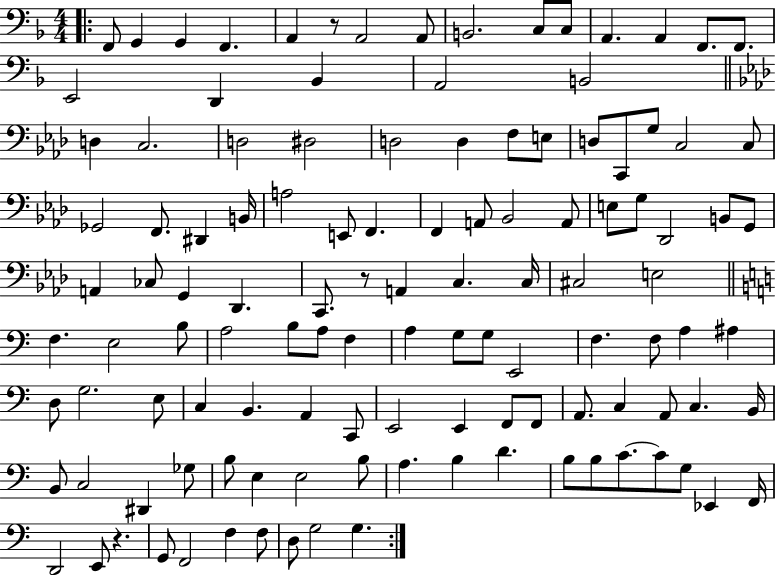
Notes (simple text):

F2/e G2/q G2/q F2/q. A2/q R/e A2/h A2/e B2/h. C3/e C3/e A2/q. A2/q F2/e. F2/e. E2/h D2/q Bb2/q A2/h B2/h D3/q C3/h. D3/h D#3/h D3/h D3/q F3/e E3/e D3/e C2/e G3/e C3/h C3/e Gb2/h F2/e. D#2/q B2/s A3/h E2/e F2/q. F2/q A2/e Bb2/h A2/e E3/e G3/e Db2/h B2/e G2/e A2/q Cb3/e G2/q Db2/q. C2/e. R/e A2/q C3/q. C3/s C#3/h E3/h F3/q. E3/h B3/e A3/h B3/e A3/e F3/q A3/q G3/e G3/e E2/h F3/q. F3/e A3/q A#3/q D3/e G3/h. E3/e C3/q B2/q. A2/q C2/e E2/h E2/q F2/e F2/e A2/e. C3/q A2/e C3/q. B2/s B2/e C3/h D#2/q Gb3/e B3/e E3/q E3/h B3/e A3/q. B3/q D4/q. B3/e B3/e C4/e. C4/e G3/e Eb2/q F2/s D2/h E2/e R/q. G2/e F2/h F3/q F3/e D3/e G3/h G3/q.